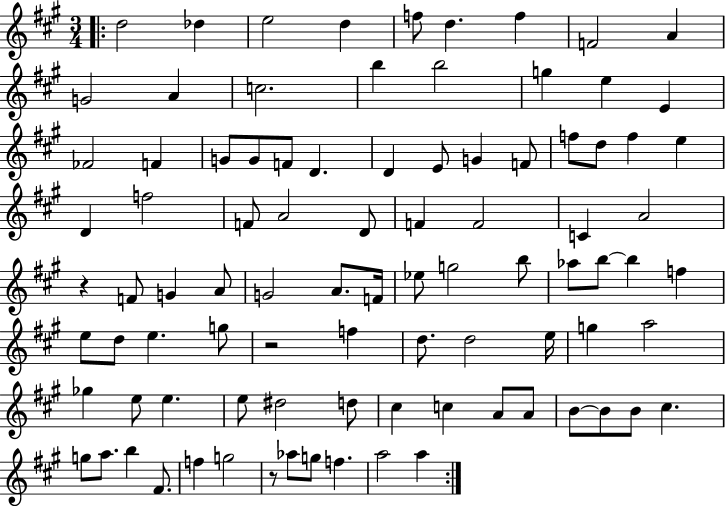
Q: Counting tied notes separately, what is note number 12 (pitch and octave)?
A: C5